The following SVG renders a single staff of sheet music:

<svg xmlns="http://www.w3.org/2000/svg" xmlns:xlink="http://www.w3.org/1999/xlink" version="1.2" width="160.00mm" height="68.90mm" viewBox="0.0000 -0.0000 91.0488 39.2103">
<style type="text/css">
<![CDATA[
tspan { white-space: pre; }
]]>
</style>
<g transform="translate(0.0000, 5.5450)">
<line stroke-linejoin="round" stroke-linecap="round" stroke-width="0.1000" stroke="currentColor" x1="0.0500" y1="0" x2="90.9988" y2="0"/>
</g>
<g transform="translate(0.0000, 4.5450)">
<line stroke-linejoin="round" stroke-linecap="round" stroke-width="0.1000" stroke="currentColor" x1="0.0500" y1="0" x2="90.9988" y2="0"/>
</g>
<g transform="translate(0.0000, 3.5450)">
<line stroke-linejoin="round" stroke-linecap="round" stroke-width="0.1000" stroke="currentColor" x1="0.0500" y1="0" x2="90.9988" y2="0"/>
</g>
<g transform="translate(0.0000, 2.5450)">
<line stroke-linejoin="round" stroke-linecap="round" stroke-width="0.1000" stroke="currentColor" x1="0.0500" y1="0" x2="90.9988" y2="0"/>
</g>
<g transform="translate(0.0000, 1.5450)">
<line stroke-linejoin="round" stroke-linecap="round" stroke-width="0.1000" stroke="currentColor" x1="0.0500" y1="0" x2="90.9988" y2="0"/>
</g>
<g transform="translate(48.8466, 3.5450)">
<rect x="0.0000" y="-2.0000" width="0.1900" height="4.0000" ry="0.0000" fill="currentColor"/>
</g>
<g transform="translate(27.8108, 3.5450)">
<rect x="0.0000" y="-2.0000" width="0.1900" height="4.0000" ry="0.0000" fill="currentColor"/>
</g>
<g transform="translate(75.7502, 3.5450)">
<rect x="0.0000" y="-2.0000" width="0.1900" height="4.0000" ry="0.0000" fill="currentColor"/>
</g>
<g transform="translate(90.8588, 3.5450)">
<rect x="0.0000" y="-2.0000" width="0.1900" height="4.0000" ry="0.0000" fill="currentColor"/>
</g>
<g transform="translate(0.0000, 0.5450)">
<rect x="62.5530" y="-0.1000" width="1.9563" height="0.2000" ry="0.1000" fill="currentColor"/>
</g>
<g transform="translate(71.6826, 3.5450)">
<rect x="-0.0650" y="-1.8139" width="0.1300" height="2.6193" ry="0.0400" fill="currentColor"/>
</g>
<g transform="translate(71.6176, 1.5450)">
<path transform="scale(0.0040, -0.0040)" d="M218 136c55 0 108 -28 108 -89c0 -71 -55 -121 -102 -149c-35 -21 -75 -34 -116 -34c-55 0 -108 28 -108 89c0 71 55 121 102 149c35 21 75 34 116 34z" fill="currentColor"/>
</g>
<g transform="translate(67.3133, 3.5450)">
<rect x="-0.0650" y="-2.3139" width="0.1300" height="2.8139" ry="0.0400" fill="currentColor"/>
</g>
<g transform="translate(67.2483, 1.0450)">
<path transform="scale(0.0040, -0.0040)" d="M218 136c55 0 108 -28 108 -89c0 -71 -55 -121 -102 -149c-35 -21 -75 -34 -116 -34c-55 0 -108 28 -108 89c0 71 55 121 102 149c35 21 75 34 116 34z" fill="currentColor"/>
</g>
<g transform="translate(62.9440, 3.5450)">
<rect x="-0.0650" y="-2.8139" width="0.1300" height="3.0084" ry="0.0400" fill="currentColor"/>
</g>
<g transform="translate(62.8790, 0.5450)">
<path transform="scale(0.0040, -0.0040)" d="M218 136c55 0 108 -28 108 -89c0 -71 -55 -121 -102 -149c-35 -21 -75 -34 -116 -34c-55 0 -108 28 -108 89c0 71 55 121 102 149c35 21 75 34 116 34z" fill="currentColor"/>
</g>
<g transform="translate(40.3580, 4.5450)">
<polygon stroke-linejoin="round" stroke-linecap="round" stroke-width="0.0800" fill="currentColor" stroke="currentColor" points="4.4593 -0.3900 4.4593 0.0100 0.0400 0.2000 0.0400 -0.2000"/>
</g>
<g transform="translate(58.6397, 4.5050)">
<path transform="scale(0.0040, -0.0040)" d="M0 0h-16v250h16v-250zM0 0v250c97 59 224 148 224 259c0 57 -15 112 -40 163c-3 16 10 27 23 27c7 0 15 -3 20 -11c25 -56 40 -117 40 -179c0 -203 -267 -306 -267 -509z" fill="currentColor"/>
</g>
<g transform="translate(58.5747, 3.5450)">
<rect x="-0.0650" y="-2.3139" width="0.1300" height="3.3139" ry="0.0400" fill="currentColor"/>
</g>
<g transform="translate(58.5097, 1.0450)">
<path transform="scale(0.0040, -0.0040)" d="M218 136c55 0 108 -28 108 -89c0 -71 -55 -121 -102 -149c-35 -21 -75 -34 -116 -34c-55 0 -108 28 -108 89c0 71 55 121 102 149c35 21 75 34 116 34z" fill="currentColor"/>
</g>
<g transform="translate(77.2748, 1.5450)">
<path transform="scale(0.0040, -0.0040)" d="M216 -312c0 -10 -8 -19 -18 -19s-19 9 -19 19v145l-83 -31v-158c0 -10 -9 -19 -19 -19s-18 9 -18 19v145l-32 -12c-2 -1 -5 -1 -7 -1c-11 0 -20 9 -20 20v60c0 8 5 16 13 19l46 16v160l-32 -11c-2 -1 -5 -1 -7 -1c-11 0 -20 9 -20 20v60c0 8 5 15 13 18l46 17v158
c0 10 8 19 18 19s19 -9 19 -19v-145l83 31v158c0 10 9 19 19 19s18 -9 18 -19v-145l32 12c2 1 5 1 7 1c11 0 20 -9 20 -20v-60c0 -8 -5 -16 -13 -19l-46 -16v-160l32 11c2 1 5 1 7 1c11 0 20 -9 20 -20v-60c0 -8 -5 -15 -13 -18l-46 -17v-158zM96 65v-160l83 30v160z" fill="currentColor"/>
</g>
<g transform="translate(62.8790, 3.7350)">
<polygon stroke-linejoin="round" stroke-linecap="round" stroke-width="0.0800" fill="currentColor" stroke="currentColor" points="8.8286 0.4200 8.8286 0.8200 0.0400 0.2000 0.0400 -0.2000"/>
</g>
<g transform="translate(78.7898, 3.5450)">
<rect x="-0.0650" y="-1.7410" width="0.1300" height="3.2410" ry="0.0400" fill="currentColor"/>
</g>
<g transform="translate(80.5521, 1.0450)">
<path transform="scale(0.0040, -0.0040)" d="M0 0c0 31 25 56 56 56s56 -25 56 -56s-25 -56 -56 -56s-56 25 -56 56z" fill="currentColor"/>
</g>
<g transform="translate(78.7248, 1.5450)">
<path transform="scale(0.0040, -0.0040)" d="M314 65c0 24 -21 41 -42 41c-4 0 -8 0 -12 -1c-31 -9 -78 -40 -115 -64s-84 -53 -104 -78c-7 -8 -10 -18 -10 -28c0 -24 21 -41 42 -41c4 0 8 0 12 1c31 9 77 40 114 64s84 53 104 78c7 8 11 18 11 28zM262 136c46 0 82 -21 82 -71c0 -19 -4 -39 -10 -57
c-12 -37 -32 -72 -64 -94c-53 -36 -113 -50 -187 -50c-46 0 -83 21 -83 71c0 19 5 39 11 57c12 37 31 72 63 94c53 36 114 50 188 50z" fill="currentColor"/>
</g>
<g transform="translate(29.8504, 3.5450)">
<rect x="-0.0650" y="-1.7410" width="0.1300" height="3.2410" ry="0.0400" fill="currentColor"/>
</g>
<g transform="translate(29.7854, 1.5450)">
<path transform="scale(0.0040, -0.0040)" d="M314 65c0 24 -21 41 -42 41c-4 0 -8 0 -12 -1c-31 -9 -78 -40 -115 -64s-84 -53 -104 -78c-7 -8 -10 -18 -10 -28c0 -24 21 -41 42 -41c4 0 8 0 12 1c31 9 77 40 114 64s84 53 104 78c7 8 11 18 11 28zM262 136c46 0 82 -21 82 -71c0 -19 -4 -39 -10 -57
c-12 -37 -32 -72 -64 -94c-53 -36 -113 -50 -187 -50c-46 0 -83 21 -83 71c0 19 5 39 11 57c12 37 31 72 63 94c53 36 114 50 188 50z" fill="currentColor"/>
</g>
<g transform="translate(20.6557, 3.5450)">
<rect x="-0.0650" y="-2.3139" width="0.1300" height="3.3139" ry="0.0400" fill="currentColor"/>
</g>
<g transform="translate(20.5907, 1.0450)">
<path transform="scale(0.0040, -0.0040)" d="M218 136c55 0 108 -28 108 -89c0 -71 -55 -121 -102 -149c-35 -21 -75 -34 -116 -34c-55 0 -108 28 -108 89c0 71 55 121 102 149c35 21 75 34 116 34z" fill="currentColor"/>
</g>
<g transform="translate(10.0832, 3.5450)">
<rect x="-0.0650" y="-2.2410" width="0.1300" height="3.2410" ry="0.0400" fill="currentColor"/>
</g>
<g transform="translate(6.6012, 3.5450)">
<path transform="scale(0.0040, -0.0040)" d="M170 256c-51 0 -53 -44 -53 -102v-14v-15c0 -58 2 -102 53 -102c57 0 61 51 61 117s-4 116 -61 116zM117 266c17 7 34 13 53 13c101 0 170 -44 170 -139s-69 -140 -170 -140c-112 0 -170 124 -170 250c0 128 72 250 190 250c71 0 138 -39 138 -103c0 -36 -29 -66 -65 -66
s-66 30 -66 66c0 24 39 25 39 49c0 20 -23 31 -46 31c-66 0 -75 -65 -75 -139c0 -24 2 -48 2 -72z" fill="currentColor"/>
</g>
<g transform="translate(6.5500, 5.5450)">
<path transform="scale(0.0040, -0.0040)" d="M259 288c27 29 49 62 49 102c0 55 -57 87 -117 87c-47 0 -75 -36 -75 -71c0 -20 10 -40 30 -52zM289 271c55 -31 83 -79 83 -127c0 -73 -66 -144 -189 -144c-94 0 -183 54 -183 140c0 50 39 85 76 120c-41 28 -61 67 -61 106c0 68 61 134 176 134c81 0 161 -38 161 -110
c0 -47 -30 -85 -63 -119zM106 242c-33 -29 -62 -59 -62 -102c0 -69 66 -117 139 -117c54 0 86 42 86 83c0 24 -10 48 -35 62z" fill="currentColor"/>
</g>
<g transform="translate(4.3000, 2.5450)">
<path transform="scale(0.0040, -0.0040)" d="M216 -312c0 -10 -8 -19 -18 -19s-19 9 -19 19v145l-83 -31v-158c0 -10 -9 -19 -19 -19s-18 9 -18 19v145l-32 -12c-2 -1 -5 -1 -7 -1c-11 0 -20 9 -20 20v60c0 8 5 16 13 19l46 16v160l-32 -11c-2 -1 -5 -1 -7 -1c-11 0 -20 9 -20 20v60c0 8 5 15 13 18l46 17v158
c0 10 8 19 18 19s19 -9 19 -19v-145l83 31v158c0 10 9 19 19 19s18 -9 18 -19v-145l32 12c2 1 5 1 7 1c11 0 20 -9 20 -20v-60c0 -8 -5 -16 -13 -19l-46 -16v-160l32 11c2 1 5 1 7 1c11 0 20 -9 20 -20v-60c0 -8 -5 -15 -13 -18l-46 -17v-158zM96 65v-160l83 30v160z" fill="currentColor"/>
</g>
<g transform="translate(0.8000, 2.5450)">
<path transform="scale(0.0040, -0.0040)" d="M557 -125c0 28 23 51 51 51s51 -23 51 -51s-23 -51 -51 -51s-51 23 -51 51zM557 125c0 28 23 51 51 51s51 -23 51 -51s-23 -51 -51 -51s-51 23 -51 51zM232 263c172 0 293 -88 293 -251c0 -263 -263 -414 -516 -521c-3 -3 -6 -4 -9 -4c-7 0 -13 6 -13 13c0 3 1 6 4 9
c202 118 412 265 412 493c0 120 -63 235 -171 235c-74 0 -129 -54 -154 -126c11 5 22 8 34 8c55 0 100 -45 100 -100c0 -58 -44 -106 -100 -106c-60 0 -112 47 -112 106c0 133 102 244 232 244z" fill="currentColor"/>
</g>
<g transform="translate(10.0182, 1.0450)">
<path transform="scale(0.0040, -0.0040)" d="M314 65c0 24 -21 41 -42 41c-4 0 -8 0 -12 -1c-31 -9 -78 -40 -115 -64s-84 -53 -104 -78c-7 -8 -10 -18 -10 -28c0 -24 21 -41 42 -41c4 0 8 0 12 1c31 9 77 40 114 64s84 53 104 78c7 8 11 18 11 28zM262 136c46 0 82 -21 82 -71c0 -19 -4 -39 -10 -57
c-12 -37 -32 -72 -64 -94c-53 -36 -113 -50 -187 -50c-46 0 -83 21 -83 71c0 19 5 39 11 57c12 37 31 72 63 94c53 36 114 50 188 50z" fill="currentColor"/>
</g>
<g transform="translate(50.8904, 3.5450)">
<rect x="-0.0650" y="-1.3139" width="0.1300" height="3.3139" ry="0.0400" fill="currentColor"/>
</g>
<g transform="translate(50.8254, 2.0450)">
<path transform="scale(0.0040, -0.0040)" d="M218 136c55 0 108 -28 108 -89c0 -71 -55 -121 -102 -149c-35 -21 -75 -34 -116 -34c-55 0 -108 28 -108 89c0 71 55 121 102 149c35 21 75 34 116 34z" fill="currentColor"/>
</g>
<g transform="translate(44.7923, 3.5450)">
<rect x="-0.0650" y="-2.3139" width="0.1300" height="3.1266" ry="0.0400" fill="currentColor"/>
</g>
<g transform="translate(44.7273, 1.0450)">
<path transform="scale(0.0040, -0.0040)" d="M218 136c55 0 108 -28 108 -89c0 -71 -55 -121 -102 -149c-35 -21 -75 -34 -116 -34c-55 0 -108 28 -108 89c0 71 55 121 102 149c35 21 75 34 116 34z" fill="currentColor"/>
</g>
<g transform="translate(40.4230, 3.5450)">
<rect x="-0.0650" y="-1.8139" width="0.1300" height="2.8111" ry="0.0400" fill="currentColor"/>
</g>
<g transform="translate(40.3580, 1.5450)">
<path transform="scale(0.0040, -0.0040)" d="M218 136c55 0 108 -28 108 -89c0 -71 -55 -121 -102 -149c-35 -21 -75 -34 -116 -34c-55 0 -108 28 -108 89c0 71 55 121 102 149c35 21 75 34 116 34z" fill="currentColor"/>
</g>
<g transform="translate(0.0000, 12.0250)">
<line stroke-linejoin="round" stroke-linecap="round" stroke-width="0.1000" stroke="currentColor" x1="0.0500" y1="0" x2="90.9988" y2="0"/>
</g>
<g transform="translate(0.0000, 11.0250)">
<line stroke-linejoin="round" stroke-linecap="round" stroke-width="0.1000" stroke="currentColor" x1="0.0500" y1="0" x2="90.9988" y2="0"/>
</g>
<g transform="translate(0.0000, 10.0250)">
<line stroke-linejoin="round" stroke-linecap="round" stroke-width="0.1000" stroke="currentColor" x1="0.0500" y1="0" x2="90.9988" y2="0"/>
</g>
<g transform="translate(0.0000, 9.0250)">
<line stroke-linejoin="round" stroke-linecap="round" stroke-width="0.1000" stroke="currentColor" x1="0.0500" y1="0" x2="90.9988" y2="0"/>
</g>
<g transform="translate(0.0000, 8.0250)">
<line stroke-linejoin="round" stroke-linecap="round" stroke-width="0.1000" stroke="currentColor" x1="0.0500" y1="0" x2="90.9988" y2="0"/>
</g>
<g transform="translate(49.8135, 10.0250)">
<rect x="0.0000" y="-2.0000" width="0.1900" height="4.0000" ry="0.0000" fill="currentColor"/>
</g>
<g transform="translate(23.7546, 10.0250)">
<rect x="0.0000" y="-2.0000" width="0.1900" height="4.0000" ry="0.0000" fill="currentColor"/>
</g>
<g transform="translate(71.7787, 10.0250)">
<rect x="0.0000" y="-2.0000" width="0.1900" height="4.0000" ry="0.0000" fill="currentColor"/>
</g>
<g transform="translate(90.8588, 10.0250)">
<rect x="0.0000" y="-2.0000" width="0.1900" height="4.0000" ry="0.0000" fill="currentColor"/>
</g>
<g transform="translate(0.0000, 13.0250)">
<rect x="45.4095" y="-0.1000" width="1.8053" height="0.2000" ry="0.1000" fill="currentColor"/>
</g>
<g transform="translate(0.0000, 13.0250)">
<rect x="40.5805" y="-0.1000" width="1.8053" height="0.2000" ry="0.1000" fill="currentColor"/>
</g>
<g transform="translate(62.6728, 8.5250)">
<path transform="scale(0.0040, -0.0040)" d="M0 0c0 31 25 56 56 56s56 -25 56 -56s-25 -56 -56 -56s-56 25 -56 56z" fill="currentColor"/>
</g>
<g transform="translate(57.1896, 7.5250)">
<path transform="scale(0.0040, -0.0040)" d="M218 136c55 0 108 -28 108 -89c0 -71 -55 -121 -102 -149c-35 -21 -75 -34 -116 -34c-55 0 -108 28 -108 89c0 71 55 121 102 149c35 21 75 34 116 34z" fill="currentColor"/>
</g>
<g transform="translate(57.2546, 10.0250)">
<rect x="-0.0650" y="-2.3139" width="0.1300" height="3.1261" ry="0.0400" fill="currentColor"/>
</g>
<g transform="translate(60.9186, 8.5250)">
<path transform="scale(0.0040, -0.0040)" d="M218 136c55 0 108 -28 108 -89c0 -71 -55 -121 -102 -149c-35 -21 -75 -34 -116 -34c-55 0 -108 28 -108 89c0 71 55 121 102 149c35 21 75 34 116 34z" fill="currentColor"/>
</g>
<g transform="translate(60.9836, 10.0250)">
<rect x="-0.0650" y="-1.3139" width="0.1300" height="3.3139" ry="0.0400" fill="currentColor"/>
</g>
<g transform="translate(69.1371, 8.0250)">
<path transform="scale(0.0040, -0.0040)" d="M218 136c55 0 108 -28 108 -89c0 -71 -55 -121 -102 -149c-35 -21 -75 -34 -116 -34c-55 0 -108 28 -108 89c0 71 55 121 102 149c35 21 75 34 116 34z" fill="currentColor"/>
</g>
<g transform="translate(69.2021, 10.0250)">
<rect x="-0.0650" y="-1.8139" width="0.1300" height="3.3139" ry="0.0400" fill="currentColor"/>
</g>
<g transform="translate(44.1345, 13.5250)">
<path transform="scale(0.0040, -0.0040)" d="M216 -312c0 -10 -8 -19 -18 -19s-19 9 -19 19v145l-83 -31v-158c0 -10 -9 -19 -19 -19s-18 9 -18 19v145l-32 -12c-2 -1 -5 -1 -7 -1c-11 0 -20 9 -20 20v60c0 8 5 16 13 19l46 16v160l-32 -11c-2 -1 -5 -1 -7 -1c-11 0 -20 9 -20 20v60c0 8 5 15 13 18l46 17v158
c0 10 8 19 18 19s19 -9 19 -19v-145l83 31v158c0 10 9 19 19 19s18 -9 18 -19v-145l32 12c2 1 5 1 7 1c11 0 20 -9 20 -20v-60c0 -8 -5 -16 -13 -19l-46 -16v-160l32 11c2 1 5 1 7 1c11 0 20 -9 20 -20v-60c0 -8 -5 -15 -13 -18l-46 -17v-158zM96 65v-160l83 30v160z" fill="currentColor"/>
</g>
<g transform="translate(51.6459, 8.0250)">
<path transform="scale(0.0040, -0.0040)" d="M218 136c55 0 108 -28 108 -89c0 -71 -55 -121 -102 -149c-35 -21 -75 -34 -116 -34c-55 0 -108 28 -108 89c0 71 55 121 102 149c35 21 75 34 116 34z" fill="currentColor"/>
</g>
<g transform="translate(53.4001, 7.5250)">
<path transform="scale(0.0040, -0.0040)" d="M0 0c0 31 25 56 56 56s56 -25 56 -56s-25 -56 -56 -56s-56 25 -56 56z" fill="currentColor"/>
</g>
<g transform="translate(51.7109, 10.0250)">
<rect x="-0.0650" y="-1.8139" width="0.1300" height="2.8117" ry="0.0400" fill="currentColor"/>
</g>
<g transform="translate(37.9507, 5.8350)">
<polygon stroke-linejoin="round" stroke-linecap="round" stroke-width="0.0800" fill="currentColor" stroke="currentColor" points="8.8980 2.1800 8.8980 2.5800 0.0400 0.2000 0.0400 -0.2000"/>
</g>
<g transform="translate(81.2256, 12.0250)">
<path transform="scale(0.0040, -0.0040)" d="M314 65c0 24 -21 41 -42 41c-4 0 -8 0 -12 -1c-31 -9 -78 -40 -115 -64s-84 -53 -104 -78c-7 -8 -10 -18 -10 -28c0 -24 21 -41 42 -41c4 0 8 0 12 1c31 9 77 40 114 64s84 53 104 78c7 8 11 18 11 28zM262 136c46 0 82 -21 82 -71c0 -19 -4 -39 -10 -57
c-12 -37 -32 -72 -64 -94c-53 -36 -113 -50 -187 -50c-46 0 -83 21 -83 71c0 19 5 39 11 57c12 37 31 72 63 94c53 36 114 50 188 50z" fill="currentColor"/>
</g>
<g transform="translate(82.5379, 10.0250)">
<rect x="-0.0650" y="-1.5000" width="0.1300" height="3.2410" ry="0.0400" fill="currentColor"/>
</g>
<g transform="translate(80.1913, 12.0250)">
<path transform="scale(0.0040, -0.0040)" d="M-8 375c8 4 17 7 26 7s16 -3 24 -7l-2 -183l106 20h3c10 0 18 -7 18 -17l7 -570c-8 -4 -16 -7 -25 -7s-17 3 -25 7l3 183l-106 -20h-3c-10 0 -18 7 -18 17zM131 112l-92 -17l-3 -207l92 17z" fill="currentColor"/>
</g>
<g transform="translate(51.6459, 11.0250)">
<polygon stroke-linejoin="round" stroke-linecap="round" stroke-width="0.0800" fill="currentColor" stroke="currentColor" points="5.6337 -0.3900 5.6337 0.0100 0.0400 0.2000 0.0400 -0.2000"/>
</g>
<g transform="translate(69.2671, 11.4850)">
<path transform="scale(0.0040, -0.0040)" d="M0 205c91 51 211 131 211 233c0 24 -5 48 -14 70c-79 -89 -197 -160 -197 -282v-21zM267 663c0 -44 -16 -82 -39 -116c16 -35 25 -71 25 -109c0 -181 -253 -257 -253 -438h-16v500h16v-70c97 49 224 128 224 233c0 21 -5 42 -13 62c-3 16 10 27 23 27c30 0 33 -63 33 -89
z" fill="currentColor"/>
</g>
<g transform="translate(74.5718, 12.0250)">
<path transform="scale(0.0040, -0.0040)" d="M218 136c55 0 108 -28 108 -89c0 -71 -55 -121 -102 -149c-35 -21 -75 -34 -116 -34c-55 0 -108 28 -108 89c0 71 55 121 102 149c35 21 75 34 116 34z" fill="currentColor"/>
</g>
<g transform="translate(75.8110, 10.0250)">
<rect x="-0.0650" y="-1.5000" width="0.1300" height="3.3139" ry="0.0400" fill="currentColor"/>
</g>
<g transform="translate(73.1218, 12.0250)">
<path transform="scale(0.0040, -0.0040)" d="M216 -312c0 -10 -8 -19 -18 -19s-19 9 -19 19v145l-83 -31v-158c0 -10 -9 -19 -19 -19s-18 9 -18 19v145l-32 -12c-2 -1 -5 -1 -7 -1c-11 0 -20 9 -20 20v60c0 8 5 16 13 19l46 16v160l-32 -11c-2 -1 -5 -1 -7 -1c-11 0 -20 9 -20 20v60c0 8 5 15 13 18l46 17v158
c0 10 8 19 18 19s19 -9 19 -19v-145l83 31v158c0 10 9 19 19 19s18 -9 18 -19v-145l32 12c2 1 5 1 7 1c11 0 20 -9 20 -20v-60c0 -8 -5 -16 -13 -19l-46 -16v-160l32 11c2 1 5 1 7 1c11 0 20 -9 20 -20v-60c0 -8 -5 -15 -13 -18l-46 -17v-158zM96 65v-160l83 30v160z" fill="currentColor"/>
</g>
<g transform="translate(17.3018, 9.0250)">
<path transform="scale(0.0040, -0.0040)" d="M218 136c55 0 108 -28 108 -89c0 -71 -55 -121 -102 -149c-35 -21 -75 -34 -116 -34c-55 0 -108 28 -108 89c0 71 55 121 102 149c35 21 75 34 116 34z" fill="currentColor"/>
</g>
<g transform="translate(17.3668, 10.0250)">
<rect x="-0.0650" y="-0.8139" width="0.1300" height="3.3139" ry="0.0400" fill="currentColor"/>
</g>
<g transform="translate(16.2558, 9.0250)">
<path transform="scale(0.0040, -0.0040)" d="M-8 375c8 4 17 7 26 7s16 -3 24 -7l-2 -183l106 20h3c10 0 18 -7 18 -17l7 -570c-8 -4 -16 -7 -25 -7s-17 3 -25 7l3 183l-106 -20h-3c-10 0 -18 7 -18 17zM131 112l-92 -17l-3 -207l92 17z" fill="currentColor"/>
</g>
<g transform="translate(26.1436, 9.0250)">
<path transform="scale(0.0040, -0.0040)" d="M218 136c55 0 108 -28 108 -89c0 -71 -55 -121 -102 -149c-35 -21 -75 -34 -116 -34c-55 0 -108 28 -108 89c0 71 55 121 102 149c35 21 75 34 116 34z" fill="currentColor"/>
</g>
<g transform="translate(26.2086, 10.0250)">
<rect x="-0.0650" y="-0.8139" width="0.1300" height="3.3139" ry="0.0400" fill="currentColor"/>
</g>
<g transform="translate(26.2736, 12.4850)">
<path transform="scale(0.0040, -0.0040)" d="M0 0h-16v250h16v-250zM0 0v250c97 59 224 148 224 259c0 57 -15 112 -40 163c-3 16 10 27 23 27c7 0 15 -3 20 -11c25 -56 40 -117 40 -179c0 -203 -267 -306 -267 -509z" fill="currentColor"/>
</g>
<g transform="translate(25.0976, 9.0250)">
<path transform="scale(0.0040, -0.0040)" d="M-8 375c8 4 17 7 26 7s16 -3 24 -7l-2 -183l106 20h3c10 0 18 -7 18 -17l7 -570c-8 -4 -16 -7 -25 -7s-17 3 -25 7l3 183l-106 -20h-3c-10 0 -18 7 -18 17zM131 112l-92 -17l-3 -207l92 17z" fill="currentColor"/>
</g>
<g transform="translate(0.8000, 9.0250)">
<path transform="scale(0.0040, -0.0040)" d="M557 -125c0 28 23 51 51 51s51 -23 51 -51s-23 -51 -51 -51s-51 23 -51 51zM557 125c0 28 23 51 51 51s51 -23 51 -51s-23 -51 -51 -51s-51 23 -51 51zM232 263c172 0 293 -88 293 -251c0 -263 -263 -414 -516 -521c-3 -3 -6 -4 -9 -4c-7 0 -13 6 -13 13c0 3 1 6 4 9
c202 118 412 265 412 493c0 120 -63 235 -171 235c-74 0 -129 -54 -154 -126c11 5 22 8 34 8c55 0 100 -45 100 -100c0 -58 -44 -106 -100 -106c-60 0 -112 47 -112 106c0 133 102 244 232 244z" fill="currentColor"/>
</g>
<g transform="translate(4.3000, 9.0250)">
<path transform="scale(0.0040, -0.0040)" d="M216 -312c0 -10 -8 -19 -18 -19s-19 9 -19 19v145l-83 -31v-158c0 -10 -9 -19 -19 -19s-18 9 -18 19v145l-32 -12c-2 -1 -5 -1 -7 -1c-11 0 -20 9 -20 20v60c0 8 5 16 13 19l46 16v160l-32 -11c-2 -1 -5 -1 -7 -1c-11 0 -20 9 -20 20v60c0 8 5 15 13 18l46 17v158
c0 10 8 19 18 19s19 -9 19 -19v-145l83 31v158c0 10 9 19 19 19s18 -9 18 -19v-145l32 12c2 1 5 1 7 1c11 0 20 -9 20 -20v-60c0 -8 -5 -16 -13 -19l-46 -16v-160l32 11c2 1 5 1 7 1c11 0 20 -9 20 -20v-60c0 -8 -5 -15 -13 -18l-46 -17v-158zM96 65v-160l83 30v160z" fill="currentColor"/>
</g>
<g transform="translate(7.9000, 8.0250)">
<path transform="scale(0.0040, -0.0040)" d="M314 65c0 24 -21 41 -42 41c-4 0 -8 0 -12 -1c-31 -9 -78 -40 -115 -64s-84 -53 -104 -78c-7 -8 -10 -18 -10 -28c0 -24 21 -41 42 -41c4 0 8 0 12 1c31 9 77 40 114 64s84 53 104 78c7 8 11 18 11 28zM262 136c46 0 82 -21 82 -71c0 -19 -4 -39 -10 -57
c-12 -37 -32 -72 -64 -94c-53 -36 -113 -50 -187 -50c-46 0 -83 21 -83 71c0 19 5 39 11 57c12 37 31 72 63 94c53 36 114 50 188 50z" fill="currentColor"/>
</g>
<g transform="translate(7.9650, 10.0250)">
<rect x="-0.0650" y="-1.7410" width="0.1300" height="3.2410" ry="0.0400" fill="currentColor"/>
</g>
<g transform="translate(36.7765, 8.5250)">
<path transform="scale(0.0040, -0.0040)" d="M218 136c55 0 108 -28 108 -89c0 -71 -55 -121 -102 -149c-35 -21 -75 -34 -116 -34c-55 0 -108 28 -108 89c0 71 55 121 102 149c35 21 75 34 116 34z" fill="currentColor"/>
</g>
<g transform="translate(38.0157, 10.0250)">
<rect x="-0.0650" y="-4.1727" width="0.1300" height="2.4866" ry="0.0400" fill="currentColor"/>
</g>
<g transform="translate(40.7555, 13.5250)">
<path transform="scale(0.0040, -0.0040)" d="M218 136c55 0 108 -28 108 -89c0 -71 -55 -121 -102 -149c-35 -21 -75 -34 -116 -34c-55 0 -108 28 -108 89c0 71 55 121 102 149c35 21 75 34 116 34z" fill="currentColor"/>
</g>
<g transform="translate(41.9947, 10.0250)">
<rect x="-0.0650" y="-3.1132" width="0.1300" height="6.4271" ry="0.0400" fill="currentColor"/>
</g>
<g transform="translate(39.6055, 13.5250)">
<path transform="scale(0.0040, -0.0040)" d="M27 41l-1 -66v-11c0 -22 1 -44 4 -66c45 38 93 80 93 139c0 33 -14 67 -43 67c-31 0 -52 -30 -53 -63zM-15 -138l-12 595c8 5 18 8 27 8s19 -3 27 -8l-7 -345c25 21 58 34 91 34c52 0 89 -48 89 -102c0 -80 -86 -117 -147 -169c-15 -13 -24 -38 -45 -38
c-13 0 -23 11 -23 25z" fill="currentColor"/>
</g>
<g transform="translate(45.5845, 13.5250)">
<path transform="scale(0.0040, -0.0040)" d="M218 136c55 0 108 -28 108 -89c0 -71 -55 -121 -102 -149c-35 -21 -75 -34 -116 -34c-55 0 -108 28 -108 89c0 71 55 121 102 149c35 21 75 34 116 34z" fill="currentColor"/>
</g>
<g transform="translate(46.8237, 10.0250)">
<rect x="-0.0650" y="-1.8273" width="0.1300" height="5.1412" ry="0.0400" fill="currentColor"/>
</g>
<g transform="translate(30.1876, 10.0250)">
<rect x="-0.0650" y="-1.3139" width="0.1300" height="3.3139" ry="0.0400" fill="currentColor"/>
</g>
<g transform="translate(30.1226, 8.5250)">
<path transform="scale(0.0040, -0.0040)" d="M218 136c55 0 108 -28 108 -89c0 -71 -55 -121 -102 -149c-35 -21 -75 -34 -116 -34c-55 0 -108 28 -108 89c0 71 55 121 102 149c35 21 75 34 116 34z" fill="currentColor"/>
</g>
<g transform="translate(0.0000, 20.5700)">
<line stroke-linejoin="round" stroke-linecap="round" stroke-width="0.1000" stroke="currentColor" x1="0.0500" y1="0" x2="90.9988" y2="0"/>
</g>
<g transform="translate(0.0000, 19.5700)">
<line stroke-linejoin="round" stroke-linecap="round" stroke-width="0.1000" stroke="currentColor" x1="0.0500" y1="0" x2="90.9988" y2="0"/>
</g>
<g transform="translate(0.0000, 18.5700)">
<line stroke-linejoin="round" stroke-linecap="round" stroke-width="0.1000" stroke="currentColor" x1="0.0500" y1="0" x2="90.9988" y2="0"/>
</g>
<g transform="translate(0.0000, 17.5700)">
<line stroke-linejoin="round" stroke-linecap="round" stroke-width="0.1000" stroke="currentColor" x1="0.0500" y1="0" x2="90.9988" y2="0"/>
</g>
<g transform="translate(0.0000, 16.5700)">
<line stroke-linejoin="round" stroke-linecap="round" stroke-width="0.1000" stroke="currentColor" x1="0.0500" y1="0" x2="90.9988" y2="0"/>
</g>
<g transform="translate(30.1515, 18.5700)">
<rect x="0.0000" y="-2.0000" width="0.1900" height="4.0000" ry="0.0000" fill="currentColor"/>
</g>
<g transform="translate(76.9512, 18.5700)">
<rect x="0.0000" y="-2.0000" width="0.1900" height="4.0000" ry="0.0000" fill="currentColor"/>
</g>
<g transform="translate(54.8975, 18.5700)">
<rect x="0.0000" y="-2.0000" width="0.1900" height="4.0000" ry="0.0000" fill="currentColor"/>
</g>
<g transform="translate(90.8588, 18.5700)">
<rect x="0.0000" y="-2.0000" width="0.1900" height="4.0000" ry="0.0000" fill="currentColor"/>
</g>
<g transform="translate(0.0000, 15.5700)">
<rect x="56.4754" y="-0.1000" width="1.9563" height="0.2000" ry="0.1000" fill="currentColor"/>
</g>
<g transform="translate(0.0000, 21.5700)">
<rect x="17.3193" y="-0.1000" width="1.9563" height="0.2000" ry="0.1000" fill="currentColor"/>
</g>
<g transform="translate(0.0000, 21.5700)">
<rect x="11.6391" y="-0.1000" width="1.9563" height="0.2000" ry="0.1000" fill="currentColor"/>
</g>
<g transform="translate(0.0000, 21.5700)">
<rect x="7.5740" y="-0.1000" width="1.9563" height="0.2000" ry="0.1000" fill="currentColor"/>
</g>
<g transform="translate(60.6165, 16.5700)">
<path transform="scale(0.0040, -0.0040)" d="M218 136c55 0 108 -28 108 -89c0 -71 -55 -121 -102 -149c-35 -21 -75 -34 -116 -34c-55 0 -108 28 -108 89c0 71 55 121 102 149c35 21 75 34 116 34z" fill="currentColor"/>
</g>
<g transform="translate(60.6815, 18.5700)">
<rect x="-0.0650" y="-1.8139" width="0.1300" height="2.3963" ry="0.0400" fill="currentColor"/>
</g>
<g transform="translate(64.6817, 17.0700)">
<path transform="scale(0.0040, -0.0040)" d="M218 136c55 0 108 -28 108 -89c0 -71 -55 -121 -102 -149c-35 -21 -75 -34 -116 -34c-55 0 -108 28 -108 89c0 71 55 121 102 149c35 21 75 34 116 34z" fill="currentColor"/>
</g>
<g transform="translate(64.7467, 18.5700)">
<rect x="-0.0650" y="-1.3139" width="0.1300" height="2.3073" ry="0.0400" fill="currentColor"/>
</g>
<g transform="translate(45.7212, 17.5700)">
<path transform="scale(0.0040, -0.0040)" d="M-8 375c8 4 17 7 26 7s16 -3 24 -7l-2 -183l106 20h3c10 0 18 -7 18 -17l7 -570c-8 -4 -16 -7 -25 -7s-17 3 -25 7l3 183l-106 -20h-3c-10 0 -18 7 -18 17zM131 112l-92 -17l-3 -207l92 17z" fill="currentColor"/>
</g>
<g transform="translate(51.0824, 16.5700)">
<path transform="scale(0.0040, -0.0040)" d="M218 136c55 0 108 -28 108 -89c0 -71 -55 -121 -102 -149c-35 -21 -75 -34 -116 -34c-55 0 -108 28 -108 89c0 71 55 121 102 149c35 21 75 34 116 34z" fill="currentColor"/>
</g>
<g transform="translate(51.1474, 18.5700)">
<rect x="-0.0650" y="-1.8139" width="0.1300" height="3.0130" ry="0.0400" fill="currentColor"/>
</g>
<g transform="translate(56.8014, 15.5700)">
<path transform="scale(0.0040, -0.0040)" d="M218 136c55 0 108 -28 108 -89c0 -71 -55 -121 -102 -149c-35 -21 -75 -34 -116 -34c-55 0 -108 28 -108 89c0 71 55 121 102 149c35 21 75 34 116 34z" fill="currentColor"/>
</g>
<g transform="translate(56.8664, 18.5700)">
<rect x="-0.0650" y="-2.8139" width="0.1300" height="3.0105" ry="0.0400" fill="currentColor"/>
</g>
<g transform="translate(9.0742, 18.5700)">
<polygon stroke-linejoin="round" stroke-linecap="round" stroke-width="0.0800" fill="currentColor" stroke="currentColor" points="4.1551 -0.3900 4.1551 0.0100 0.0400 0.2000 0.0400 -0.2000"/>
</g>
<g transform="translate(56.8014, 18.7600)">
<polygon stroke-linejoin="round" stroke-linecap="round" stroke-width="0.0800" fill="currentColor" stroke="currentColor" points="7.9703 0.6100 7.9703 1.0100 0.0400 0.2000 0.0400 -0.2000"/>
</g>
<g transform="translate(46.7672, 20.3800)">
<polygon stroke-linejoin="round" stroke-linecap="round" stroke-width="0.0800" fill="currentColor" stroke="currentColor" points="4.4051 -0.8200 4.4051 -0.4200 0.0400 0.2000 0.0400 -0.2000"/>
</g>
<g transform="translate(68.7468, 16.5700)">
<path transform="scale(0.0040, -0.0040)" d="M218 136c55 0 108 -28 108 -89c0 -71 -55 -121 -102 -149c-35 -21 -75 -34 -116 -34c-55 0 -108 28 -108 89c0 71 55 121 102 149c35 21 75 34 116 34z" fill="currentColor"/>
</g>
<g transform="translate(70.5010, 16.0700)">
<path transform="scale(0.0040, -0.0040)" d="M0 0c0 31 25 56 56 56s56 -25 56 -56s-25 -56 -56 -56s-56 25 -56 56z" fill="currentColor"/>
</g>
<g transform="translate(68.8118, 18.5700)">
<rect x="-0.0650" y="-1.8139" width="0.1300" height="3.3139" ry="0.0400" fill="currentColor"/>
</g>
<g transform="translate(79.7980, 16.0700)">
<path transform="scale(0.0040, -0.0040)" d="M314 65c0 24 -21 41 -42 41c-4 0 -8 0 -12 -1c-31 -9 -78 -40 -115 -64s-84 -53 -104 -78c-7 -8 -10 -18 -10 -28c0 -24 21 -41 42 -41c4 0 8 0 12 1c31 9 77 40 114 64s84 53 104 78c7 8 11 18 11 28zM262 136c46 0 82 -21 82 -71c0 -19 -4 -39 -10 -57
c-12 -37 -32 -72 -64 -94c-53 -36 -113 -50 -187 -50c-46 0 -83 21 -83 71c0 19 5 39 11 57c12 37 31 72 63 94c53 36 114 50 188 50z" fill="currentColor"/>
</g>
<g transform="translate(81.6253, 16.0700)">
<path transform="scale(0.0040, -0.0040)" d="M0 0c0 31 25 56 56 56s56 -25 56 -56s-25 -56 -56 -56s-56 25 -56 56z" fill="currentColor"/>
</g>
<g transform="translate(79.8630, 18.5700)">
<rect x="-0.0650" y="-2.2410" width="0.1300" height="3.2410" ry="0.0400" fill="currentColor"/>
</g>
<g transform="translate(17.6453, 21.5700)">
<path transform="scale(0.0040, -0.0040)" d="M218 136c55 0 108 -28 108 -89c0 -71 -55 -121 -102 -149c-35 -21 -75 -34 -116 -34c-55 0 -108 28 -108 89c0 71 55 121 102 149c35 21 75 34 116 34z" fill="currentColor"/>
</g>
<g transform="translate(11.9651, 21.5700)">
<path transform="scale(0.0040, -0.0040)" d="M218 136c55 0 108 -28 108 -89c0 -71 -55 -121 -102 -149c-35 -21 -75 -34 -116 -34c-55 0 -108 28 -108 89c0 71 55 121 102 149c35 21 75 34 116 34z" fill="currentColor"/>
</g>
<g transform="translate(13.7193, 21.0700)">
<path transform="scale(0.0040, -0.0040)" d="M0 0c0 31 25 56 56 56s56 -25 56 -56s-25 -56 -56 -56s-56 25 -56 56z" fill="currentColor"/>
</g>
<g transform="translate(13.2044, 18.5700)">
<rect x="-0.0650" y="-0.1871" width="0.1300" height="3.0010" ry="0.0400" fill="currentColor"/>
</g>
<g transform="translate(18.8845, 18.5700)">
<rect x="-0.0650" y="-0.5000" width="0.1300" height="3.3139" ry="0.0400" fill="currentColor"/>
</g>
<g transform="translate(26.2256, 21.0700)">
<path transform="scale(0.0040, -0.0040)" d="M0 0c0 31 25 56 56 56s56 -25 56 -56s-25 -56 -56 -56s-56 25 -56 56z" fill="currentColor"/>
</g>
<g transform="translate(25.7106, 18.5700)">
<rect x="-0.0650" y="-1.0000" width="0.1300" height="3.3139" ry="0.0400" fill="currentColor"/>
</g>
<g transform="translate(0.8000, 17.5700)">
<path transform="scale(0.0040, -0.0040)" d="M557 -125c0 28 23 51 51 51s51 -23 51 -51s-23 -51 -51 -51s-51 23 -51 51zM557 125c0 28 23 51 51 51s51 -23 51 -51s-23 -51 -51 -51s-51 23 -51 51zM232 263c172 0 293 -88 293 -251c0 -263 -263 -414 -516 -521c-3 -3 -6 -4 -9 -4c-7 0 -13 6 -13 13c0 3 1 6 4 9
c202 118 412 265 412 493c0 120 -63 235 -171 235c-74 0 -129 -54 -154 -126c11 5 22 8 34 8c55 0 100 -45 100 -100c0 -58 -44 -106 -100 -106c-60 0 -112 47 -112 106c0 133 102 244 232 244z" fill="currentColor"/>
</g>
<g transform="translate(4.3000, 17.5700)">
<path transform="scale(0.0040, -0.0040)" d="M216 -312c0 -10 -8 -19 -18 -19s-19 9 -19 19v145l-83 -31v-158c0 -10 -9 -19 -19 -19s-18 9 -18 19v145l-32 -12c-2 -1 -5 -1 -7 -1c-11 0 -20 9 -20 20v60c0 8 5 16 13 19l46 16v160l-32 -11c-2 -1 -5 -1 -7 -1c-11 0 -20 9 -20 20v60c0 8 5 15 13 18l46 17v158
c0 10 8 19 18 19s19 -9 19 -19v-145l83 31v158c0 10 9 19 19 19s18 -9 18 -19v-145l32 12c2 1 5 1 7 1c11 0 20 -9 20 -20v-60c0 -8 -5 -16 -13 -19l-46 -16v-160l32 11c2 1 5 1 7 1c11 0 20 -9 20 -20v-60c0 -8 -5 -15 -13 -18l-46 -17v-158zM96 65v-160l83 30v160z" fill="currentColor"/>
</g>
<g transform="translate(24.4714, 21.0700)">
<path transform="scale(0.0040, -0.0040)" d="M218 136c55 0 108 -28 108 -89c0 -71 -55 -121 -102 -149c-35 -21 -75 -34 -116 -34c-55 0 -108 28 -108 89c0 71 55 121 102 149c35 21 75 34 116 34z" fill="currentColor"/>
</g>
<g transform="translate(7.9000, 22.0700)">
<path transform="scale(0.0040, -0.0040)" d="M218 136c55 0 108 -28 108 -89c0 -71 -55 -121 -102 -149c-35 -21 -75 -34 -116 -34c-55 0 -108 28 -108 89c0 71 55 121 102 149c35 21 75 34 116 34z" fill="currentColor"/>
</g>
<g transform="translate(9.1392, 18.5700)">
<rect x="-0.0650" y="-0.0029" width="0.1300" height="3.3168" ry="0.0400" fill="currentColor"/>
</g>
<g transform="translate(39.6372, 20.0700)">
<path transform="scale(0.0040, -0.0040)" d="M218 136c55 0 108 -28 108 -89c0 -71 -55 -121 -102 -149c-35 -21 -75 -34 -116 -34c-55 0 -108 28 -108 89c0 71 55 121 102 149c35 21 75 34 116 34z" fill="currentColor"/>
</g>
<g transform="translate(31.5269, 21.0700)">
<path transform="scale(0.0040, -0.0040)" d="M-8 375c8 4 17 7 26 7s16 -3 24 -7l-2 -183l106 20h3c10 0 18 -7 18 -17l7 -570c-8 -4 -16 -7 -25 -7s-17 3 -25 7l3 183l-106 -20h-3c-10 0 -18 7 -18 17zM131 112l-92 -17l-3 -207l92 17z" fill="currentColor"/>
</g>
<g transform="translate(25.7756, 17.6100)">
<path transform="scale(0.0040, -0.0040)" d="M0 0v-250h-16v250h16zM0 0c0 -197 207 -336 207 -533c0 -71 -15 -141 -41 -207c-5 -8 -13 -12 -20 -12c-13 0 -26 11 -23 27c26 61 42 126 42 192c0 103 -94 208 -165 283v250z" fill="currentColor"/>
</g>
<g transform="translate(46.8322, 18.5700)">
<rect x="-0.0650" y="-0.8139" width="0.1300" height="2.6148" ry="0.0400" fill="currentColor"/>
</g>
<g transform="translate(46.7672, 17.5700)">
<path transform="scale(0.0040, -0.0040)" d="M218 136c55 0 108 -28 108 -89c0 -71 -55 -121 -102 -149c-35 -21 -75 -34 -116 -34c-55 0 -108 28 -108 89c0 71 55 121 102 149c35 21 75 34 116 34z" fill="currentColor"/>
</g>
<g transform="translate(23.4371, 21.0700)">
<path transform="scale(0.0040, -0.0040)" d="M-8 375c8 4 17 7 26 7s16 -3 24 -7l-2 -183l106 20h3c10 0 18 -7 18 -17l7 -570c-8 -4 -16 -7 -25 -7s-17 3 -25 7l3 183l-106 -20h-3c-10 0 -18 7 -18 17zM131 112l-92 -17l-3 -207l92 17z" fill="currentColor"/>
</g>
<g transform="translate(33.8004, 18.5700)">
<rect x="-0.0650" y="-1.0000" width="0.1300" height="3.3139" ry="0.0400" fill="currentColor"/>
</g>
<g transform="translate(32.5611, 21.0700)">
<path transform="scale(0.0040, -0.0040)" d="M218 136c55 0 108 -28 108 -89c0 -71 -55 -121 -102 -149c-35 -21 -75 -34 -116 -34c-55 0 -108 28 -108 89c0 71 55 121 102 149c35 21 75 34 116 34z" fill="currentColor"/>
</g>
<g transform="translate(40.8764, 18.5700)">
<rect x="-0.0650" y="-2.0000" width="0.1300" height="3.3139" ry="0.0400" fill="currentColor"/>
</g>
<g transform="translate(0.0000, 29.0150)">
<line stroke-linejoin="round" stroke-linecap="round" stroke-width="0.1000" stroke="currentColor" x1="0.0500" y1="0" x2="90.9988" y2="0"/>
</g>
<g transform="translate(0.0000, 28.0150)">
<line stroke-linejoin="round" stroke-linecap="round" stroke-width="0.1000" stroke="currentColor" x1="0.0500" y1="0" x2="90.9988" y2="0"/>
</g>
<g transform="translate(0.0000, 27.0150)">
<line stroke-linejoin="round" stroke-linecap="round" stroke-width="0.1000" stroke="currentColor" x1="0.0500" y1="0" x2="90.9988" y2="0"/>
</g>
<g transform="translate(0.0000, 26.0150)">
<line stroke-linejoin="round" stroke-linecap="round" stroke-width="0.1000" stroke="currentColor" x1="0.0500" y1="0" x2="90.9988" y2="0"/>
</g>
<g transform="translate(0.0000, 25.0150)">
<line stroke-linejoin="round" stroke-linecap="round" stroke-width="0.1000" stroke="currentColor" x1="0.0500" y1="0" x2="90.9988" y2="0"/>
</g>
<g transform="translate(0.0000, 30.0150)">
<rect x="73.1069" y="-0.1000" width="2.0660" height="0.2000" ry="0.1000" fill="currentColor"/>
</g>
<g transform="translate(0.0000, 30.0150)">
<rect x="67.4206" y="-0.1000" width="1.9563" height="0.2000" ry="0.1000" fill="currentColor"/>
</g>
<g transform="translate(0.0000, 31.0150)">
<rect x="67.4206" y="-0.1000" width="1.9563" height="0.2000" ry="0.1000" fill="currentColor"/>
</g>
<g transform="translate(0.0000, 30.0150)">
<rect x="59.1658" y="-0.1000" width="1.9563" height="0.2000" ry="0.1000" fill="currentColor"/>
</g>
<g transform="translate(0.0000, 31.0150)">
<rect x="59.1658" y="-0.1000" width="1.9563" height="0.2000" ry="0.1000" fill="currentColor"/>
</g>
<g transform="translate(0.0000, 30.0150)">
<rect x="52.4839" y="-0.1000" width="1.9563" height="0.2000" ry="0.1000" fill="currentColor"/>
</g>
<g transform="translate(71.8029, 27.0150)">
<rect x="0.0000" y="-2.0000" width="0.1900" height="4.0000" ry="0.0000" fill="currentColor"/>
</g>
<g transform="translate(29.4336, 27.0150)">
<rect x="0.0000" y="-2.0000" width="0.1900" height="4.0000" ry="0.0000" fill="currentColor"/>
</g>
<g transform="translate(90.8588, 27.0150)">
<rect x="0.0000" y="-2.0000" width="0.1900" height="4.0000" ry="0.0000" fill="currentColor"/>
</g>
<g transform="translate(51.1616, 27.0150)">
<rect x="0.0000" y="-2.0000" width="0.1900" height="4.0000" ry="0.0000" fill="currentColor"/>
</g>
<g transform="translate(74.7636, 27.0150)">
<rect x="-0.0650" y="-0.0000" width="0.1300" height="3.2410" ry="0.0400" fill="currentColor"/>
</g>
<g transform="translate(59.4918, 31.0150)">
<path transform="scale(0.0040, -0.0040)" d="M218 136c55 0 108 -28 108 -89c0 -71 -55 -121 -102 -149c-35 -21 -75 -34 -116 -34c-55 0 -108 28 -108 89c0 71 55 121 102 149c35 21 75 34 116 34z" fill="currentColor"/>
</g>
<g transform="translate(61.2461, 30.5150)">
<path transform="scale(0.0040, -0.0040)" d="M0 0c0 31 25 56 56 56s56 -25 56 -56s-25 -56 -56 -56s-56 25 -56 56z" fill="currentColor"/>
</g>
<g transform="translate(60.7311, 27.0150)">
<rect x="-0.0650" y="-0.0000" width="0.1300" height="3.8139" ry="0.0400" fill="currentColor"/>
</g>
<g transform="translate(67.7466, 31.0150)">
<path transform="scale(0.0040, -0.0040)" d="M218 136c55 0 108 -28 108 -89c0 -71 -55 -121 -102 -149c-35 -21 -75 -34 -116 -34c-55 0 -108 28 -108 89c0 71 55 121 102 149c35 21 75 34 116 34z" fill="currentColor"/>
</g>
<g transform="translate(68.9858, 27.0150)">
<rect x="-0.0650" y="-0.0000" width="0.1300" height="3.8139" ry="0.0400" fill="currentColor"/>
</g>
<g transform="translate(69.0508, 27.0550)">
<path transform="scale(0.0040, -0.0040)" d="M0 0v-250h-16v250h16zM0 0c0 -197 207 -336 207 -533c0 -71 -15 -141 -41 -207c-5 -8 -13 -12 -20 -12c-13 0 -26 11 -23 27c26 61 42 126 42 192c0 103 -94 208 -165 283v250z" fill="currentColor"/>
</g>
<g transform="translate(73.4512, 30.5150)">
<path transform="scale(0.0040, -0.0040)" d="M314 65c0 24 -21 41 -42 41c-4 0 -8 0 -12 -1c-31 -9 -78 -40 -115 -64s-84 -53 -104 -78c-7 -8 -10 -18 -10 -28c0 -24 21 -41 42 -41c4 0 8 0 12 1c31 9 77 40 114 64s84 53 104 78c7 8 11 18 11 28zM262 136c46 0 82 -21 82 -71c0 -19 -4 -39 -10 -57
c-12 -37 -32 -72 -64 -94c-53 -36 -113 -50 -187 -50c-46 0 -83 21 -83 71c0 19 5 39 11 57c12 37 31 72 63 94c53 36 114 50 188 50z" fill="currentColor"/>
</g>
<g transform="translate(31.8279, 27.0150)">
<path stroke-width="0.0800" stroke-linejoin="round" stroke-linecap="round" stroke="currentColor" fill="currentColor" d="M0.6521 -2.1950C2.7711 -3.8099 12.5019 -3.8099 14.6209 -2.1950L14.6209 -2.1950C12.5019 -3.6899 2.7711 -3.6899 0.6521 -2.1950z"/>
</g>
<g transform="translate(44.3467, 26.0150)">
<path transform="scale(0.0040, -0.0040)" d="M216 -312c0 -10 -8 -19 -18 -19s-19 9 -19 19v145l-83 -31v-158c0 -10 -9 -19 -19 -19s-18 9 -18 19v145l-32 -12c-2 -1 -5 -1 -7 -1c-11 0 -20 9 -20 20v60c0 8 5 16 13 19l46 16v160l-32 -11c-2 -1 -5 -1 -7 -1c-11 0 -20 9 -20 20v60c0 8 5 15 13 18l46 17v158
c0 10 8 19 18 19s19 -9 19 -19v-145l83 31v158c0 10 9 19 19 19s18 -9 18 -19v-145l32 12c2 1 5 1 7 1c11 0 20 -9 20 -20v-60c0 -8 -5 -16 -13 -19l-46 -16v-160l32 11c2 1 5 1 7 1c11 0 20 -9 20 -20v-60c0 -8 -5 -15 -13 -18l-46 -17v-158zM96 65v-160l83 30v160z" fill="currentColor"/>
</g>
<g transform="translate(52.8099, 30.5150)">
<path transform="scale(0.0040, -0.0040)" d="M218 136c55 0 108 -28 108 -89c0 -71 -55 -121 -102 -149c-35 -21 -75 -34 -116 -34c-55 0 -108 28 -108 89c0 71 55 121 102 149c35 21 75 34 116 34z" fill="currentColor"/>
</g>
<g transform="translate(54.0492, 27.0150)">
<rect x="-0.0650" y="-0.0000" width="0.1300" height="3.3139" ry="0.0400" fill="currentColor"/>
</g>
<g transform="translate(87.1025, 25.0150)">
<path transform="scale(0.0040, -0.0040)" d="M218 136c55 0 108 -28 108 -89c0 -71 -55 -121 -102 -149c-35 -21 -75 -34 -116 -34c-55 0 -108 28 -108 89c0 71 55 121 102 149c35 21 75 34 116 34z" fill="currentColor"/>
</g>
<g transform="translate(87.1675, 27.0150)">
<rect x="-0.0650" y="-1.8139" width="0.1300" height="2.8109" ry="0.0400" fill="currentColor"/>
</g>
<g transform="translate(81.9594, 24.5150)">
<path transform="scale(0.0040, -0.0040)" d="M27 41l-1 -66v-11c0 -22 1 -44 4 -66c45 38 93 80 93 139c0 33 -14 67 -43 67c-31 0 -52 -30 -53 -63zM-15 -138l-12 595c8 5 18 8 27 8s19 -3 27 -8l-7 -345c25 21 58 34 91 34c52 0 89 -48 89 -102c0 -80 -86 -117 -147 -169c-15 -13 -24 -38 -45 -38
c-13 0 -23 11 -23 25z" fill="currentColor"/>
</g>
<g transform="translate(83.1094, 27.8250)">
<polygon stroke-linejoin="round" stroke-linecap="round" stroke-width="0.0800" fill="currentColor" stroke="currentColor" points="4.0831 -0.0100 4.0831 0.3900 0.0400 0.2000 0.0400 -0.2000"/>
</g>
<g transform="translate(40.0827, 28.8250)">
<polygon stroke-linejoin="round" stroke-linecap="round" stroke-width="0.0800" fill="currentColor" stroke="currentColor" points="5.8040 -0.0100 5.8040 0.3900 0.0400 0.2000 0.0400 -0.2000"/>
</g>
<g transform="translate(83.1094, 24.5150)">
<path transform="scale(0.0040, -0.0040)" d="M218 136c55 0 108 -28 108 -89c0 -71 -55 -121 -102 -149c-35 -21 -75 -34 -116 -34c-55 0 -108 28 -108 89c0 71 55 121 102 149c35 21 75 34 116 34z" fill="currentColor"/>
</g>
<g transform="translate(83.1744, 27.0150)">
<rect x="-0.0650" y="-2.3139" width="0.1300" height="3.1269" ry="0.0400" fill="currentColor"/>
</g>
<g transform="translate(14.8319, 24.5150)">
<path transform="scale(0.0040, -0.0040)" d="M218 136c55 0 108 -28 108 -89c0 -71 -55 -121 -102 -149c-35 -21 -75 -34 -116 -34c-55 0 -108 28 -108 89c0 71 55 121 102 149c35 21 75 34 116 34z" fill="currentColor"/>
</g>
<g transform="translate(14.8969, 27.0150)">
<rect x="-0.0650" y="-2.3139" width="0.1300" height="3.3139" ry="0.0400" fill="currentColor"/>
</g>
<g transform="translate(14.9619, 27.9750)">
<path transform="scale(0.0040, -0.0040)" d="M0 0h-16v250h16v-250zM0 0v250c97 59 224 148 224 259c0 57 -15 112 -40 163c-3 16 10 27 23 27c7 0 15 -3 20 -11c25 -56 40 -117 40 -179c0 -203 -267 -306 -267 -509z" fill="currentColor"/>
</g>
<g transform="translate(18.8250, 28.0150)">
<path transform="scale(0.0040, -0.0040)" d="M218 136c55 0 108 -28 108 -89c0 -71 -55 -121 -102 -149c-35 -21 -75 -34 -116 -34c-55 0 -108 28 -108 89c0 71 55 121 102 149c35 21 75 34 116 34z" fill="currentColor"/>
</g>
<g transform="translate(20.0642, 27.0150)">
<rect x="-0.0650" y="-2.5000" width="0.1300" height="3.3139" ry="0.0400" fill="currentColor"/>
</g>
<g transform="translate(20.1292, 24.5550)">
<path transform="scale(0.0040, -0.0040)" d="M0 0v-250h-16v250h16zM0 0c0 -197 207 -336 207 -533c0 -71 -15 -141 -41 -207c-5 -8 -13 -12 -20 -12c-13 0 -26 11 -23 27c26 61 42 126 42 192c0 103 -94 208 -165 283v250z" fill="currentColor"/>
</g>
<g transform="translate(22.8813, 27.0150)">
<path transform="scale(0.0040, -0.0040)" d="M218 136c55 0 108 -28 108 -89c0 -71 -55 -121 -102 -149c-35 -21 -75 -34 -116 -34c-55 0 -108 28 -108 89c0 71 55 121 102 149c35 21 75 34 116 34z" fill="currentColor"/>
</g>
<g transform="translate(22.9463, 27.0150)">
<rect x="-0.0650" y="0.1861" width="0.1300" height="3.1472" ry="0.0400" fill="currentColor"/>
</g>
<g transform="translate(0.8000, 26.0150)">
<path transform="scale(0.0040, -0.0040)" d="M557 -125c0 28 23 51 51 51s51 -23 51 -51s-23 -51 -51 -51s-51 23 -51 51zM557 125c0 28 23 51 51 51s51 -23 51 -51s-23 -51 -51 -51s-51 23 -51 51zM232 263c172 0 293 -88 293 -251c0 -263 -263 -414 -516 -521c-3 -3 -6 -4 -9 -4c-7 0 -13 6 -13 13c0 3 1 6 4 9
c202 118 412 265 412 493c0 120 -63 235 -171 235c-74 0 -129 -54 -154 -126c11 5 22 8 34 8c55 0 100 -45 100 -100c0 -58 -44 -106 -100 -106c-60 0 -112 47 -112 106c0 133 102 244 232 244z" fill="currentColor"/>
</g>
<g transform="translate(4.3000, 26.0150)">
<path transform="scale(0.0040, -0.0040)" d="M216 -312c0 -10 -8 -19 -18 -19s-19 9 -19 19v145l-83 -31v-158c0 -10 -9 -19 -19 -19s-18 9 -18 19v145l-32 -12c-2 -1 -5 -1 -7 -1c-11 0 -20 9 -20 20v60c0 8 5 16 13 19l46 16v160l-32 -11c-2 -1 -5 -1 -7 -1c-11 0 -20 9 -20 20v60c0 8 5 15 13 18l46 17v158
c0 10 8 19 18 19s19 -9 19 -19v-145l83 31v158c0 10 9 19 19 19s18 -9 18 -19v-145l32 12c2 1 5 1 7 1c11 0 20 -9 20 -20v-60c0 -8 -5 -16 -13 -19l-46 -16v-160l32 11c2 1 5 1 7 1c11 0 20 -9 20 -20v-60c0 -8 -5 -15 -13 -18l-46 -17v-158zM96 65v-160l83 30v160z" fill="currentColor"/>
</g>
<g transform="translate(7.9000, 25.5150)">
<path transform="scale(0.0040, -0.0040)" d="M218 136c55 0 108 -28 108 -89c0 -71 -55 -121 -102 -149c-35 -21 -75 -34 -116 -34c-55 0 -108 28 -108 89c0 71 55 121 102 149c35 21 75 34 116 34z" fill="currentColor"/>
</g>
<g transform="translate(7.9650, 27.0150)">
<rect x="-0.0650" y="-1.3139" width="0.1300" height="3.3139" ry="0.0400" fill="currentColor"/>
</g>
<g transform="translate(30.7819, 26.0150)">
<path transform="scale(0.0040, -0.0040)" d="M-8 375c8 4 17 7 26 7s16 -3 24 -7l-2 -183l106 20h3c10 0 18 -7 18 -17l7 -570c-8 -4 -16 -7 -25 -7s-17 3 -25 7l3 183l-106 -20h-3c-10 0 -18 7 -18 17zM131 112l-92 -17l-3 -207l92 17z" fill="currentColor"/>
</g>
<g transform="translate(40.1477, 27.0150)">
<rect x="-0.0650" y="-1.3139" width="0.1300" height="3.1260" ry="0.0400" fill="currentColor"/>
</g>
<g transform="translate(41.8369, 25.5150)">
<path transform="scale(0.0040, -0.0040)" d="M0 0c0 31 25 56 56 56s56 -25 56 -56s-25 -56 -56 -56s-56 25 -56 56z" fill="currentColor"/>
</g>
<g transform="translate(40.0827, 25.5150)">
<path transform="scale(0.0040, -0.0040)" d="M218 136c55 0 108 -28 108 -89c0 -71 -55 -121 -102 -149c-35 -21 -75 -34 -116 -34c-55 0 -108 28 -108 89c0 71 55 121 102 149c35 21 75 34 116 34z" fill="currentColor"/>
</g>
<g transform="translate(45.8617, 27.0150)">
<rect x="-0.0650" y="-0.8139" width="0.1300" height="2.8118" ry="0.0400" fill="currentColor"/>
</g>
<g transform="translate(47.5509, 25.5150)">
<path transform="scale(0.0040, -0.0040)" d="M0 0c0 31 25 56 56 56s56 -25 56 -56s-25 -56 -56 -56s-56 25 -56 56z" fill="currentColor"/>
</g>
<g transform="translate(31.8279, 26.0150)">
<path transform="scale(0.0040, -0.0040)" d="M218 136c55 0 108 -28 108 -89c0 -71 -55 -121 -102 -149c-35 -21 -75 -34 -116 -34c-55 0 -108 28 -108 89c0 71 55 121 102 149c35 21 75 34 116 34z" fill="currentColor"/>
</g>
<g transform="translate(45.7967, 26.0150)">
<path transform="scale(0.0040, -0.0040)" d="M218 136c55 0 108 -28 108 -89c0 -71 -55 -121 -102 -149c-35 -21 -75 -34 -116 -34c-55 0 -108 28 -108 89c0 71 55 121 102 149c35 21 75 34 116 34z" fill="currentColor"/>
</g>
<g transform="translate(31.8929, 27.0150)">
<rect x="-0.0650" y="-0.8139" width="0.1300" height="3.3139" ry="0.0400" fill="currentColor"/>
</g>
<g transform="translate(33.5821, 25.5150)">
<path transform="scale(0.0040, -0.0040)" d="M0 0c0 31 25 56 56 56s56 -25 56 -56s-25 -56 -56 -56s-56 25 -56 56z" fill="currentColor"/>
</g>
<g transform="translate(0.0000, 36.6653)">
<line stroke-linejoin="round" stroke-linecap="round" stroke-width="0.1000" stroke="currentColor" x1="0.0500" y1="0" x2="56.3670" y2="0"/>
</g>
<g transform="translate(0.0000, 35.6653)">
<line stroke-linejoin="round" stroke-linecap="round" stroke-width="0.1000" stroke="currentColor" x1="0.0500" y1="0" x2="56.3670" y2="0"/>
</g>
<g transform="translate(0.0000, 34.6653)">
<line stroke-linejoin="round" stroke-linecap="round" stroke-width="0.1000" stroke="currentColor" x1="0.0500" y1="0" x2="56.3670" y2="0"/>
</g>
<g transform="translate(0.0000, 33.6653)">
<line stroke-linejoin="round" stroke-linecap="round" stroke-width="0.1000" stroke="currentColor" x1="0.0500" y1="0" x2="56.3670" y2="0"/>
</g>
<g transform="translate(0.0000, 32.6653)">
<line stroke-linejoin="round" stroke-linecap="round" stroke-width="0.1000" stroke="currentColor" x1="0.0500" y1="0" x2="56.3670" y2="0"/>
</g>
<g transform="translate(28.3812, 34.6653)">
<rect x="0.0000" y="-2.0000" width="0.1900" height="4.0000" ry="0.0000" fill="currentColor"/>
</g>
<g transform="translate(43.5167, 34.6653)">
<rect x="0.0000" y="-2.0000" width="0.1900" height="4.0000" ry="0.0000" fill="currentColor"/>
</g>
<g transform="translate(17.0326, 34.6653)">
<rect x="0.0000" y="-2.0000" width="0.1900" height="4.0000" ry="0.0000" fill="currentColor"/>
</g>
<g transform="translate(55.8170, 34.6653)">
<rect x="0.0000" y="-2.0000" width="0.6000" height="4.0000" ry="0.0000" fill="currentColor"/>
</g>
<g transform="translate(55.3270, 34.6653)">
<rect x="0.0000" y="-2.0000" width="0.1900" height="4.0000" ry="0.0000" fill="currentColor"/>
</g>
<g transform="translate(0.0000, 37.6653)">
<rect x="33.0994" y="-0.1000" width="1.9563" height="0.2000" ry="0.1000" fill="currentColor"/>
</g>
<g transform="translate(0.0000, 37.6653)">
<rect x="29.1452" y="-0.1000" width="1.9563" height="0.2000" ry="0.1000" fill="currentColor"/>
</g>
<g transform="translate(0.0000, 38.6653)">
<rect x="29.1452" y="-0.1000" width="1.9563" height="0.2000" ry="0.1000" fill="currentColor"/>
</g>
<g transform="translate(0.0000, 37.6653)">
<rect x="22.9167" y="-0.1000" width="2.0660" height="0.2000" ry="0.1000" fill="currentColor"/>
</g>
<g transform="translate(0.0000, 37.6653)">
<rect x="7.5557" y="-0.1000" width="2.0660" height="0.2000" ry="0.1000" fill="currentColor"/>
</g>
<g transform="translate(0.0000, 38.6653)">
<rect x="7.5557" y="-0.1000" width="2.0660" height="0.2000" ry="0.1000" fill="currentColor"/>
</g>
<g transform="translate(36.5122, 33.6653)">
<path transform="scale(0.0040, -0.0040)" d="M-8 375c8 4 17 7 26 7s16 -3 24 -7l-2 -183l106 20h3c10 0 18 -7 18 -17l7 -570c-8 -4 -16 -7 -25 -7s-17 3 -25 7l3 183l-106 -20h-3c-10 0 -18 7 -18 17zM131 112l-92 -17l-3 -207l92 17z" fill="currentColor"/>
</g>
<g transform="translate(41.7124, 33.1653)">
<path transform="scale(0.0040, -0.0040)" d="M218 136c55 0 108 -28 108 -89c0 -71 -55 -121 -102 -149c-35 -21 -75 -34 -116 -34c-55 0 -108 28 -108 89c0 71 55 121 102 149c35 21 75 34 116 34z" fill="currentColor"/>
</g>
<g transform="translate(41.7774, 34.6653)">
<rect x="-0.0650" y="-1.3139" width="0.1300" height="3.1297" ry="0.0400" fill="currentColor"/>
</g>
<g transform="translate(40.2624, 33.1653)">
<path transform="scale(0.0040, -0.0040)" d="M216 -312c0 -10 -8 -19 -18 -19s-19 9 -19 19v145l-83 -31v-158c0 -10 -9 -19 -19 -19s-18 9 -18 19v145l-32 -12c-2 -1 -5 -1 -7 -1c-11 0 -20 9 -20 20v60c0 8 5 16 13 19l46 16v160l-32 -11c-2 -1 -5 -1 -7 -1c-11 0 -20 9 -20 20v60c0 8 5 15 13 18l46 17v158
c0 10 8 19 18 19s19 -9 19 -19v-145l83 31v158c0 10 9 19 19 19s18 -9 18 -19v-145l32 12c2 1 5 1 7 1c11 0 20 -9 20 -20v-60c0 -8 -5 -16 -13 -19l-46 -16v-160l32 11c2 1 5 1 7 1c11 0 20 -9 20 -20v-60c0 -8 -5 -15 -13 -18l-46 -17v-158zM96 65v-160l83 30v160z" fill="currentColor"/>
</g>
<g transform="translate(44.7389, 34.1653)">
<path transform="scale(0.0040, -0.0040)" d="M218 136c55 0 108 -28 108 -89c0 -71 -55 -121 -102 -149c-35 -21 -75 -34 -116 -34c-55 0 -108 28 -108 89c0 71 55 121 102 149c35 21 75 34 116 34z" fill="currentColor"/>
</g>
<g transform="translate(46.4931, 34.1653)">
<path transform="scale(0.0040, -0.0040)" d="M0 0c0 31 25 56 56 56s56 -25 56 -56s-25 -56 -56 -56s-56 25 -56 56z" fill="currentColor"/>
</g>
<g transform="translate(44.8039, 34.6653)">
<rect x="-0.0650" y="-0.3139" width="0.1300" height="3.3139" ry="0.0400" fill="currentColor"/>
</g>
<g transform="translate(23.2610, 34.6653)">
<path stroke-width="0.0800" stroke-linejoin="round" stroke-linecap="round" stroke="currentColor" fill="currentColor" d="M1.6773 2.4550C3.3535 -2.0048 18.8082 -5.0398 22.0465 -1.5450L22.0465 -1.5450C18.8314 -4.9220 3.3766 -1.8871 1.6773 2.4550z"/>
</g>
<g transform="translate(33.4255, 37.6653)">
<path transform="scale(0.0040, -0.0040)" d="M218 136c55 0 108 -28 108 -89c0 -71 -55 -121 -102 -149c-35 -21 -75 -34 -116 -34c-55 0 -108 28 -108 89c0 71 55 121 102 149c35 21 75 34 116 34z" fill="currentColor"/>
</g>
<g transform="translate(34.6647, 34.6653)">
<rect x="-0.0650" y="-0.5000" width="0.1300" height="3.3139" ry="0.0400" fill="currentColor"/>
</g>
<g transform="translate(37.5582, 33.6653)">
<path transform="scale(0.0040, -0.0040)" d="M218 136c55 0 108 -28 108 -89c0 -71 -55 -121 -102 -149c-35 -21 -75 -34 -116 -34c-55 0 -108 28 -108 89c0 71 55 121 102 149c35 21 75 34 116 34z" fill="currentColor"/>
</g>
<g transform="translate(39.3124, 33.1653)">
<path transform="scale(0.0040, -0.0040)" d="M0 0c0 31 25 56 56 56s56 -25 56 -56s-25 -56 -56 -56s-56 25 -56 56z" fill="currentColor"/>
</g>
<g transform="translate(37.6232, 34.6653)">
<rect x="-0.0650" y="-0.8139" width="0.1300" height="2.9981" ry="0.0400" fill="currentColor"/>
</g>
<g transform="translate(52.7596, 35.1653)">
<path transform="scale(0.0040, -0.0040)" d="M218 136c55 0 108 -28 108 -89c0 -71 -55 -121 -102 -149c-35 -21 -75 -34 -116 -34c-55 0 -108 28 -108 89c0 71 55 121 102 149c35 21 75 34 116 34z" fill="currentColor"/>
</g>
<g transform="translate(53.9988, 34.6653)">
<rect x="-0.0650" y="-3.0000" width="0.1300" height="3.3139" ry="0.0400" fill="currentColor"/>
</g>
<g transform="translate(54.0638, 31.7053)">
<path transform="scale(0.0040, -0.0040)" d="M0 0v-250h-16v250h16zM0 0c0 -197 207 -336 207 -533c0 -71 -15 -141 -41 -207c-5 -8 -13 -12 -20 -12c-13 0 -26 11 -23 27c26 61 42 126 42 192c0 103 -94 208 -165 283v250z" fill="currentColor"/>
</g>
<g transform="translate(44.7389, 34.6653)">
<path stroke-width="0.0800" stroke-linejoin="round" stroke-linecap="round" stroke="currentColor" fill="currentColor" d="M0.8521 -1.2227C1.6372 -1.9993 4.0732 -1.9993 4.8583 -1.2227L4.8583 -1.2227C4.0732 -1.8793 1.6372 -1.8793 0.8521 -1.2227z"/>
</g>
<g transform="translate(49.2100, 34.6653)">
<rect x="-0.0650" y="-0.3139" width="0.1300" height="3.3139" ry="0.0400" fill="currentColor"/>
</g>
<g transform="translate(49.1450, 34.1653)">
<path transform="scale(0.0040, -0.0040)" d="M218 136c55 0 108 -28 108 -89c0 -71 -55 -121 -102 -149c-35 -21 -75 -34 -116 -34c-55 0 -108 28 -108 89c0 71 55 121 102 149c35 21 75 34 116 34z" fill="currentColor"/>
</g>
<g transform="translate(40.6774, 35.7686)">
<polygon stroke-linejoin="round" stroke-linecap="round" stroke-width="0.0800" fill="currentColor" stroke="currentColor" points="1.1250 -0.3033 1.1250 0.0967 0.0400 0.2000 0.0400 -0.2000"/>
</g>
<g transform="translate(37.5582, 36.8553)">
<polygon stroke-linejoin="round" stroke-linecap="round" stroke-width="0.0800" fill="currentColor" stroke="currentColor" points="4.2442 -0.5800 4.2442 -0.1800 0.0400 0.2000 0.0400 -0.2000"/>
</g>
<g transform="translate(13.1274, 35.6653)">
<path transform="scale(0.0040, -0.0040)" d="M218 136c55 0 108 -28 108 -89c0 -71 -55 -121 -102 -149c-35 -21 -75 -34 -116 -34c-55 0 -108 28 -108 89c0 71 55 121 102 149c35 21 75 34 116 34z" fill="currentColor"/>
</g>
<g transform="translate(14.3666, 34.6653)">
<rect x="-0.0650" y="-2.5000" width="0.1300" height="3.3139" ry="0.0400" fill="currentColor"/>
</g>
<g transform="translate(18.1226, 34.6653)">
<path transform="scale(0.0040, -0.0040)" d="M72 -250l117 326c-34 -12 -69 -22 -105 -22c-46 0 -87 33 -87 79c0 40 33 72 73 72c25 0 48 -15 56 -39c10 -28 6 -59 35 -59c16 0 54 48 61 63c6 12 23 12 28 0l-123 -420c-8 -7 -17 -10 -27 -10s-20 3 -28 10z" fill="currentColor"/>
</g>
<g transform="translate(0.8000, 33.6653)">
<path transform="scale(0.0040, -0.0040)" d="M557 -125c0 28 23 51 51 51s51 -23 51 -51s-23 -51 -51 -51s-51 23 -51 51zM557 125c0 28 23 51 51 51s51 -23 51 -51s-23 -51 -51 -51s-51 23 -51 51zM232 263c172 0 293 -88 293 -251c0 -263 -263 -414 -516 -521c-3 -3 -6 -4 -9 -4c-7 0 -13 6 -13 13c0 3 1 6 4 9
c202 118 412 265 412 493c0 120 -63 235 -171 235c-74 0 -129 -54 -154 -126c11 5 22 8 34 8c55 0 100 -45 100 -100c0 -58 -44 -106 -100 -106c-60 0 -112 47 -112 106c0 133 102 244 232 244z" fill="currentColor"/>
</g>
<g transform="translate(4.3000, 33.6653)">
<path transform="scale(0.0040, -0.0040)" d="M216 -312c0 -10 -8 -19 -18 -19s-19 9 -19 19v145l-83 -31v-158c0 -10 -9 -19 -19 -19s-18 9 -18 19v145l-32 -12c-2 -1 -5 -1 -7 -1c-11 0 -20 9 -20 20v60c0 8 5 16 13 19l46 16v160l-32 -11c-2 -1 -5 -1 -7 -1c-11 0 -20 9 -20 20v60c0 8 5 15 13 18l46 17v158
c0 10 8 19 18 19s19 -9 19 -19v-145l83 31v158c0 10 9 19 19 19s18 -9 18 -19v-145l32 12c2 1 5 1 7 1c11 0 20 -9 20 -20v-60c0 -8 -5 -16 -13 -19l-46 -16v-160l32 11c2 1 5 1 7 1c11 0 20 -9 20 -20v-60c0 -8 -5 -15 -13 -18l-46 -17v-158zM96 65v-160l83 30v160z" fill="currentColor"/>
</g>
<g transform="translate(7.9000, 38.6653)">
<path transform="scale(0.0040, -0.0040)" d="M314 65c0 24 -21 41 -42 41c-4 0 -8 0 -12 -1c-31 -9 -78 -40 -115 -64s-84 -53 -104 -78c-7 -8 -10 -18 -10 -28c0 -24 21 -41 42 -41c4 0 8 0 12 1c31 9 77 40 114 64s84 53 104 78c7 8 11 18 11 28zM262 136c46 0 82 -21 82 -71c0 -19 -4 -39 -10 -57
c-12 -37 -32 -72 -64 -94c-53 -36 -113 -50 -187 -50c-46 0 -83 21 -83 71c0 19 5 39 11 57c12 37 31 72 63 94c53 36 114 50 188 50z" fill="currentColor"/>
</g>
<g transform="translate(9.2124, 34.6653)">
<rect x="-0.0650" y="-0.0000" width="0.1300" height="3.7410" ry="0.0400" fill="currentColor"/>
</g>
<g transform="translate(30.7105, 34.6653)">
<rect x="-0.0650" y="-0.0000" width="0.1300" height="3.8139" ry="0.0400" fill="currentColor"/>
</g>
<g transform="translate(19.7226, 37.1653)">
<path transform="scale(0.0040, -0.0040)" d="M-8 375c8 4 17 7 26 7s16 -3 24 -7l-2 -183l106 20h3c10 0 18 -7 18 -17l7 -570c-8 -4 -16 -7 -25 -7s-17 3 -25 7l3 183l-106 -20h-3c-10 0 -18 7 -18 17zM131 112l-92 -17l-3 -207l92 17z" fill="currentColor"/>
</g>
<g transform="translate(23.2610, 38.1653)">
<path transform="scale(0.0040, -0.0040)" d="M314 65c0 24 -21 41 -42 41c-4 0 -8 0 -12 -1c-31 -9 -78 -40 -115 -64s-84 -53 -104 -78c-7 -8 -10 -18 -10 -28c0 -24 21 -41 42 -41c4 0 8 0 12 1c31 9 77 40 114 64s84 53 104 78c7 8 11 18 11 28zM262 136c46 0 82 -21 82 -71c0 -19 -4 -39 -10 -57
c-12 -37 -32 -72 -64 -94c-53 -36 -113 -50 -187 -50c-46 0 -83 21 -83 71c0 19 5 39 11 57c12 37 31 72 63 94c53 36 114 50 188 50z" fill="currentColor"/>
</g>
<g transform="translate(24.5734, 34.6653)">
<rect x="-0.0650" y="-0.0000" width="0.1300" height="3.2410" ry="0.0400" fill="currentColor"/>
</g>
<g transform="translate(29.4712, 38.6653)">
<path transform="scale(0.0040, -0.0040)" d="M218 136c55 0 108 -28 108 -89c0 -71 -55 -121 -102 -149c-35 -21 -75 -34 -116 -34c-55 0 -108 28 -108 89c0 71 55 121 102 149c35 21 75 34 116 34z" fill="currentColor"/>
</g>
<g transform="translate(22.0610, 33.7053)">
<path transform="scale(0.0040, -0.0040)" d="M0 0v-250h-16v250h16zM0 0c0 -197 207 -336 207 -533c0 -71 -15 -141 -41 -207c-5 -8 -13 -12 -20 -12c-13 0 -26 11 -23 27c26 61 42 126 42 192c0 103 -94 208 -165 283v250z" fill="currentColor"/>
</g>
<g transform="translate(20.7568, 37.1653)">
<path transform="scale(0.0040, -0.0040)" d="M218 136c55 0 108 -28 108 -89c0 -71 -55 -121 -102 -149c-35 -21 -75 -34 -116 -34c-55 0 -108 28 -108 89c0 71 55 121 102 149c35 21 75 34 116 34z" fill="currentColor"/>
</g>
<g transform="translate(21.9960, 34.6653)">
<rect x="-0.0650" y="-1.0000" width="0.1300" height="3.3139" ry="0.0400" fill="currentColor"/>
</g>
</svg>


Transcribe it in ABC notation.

X:1
T:
M:6/8
L:1/8
K:G clef=bass
B,4 B,2 | A,4 A, B, | G,2 B, C B, A, | ^A,6 |
A,4 =F,2 | =F, G,2 G, _D,, ^D,, | A,3/2 B, G,3 A,/2 | ^G,,2 =G,,4 |
D,, E,,3/2 E,,2 =F,,3/2 | =F,,2 A,,2 =F, A, | C A, G, A,3 | B,6 |
G,2 B, B,, D,2 | (=F,3 G,3/2 ^F,3/2) | D,,2 C,,3 C,, | D,,4 _B, A, |
C,,4 B,,2 | z =F,, (D,,4 | C,,2 E,,2 =F,3/2 ^G,/2 | E,3-) E,2 C, |]